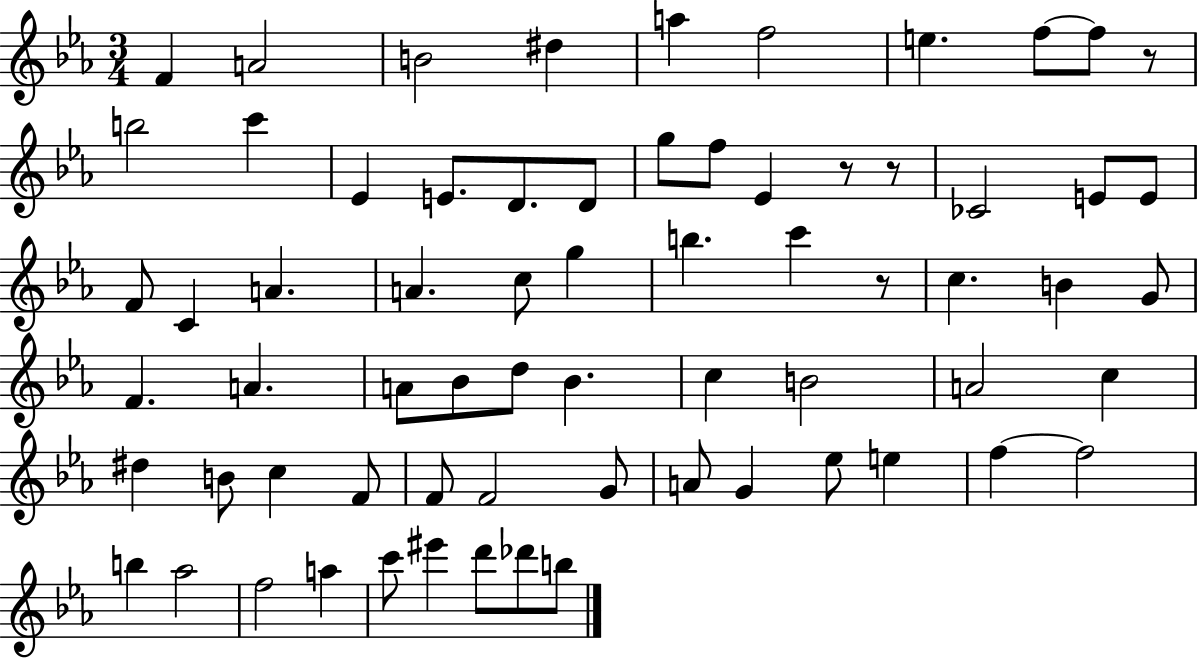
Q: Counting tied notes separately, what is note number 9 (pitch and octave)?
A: F5